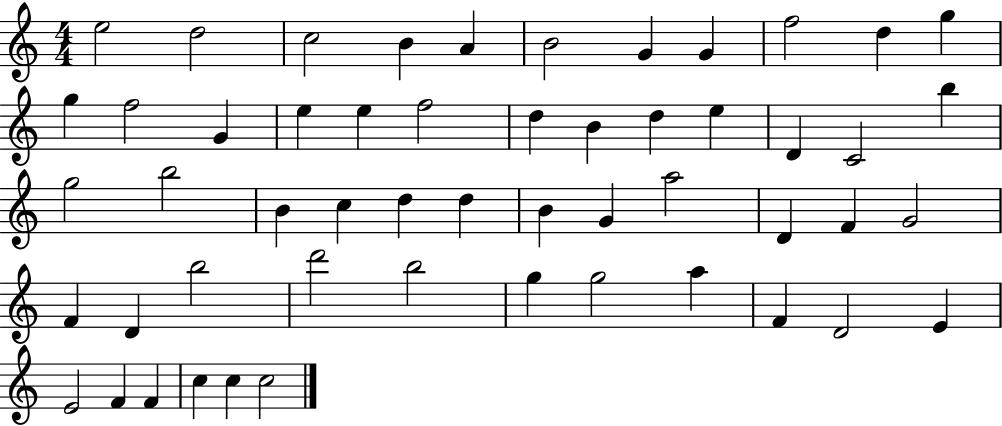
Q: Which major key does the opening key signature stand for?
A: C major